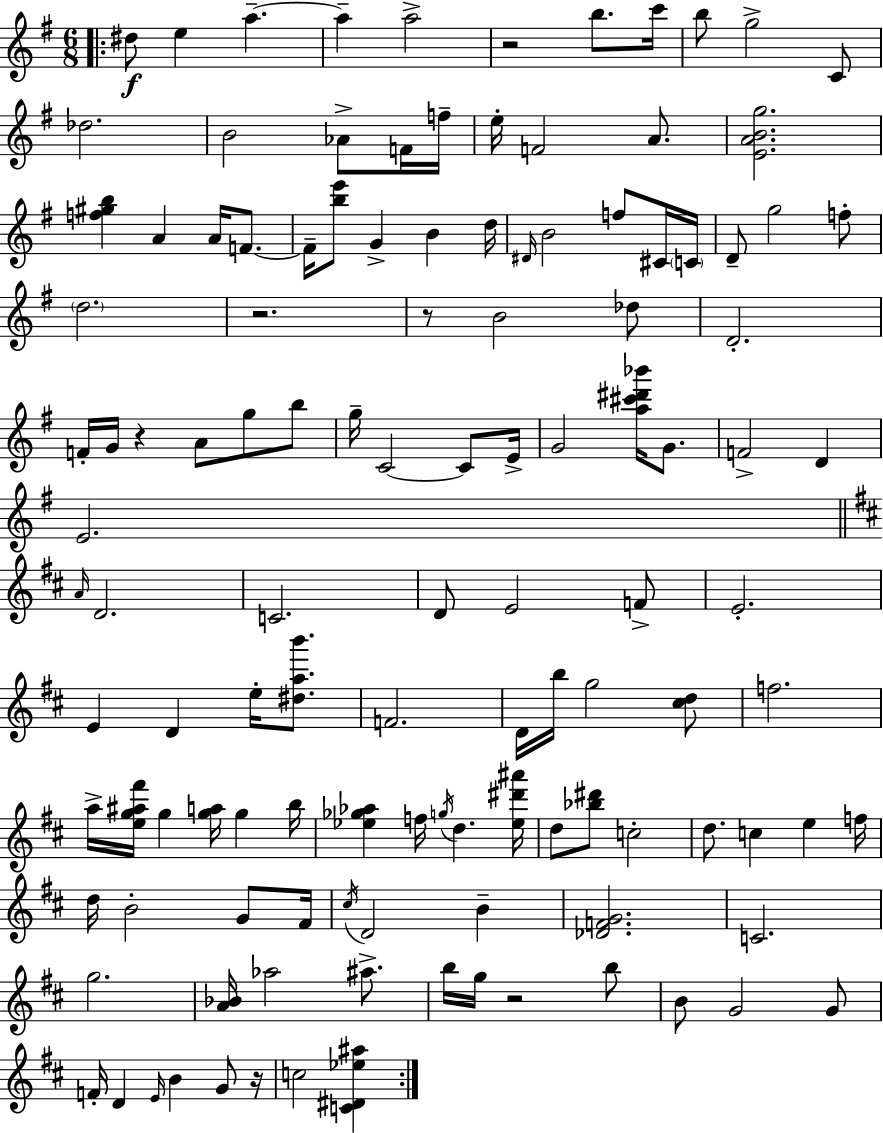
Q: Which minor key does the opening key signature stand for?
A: E minor